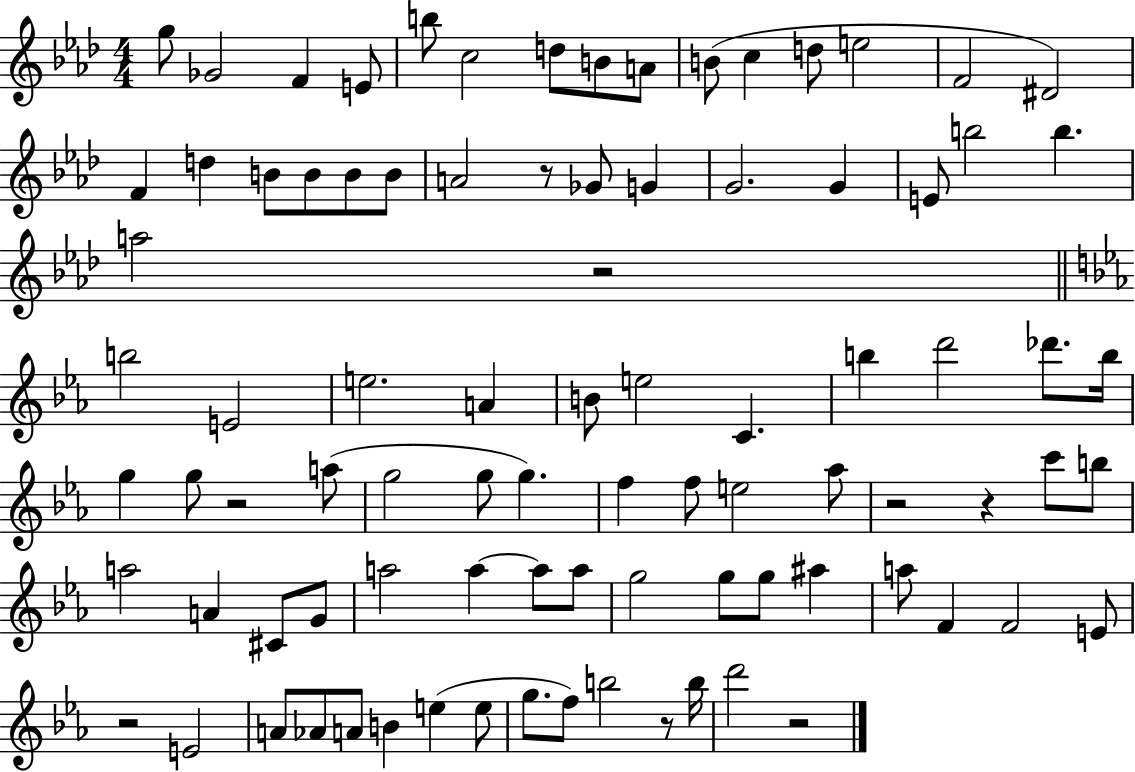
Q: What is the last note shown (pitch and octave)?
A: D6